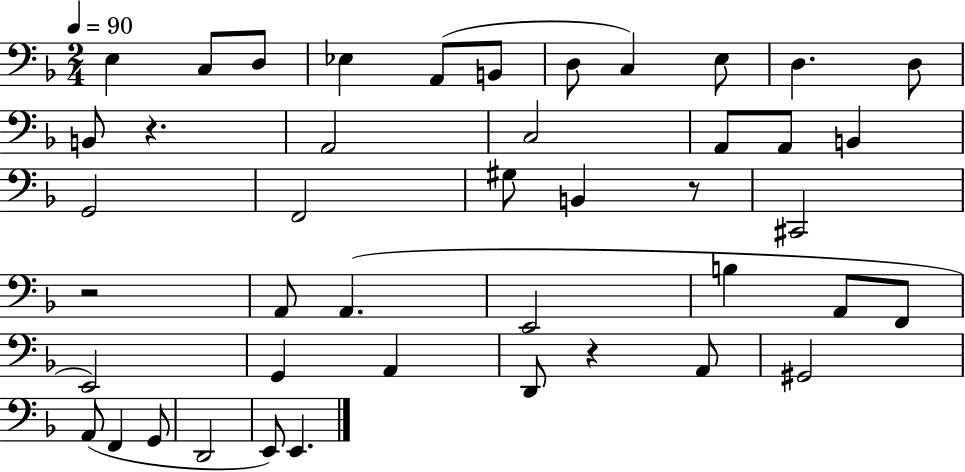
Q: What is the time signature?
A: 2/4